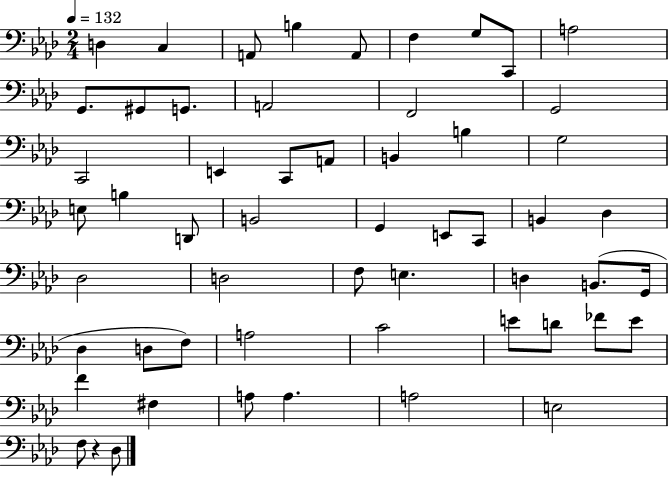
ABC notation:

X:1
T:
M:2/4
L:1/8
Q:1/4=132
K:Ab clef=bass
=D,2 C,2 | =A,, =B,2 =A,, | F,2 G, C,, | =A,4 |
G,,3/2 ^G,, =G,,3/2 | =A,,4 | F,,4 | G,,4 |
C,,4 | =E,,2 C,, =A,, | =B,,2 =B,2 | G,4 |
=E, =B,2 =D,, | =B,,4 | G,,2 =E,, C,, | =B,,2 D,2 |
D,4 | =D,4 | F, =E,3 | =D,2 (=B,,3/2 G,,/2 |
D,2 =D, F,) | =A,4 | C4 | =E =D _F =E |
F2 ^F,2 | =A, =A,3 | =A,4 | =E,4 |
F, z2 D, |]